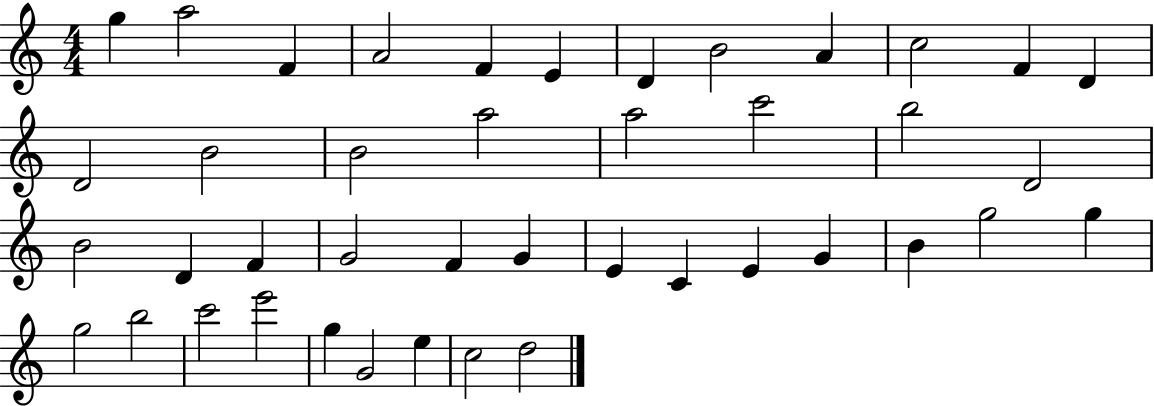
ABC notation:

X:1
T:
M:4/4
L:1/8
K:C
g2 a4 F2 | A4 F2 E2 | D2 B4 A2 | c4 F2 D2 |
D4 B4 | B4 a4 | a4 c'4 | b4 D4 |
B4 D2 F2 | G4 F2 G2 | E2 C2 E2 G2 | B2 g4 g2 |
g4 b4 | c'4 e'4 | g2 G4 e2 | c4 d4 |]